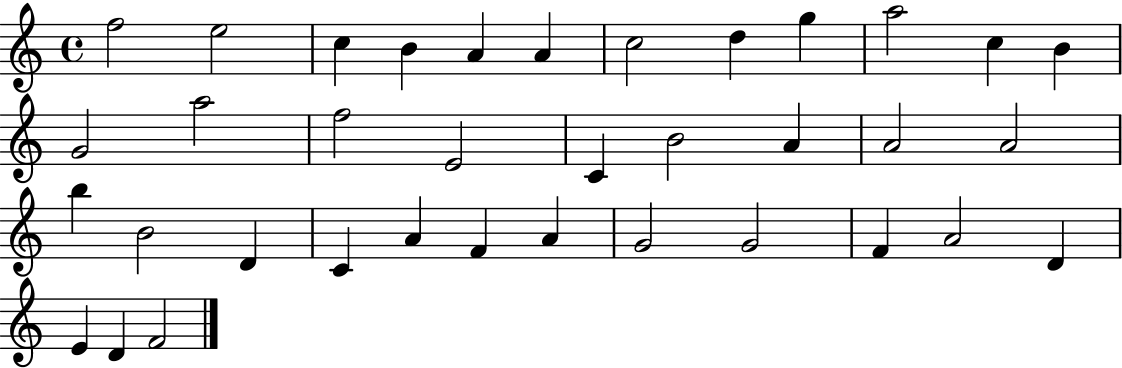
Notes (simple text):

F5/h E5/h C5/q B4/q A4/q A4/q C5/h D5/q G5/q A5/h C5/q B4/q G4/h A5/h F5/h E4/h C4/q B4/h A4/q A4/h A4/h B5/q B4/h D4/q C4/q A4/q F4/q A4/q G4/h G4/h F4/q A4/h D4/q E4/q D4/q F4/h